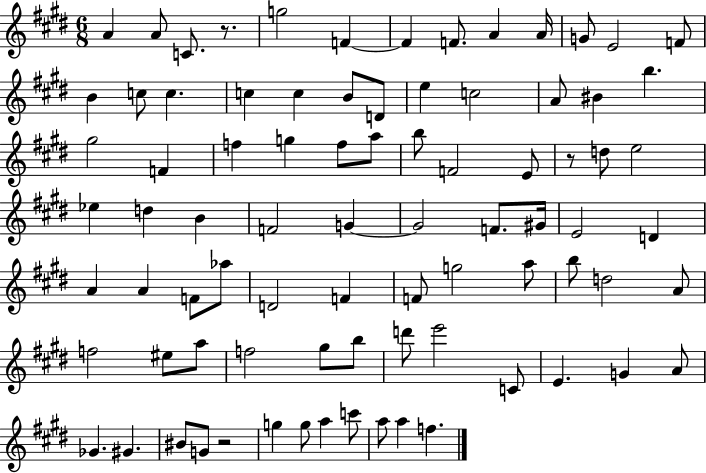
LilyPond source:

{
  \clef treble
  \numericTimeSignature
  \time 6/8
  \key e \major
  a'4 a'8 c'8. r8. | g''2 f'4~ | f'4 f'8. a'4 a'16 | g'8 e'2 f'8 | \break b'4 c''8 c''4. | c''4 c''4 b'8 d'8 | e''4 c''2 | a'8 bis'4 b''4. | \break gis''2 f'4 | f''4 g''4 f''8 a''8 | b''8 f'2 e'8 | r8 d''8 e''2 | \break ees''4 d''4 b'4 | f'2 g'4~ | g'2 f'8. gis'16 | e'2 d'4 | \break a'4 a'4 f'8 aes''8 | d'2 f'4 | f'8 g''2 a''8 | b''8 d''2 a'8 | \break f''2 eis''8 a''8 | f''2 gis''8 b''8 | d'''8 e'''2 c'8 | e'4. g'4 a'8 | \break ges'4. gis'4. | bis'8 g'8 r2 | g''4 g''8 a''4 c'''8 | a''8 a''4 f''4. | \break \bar "|."
}